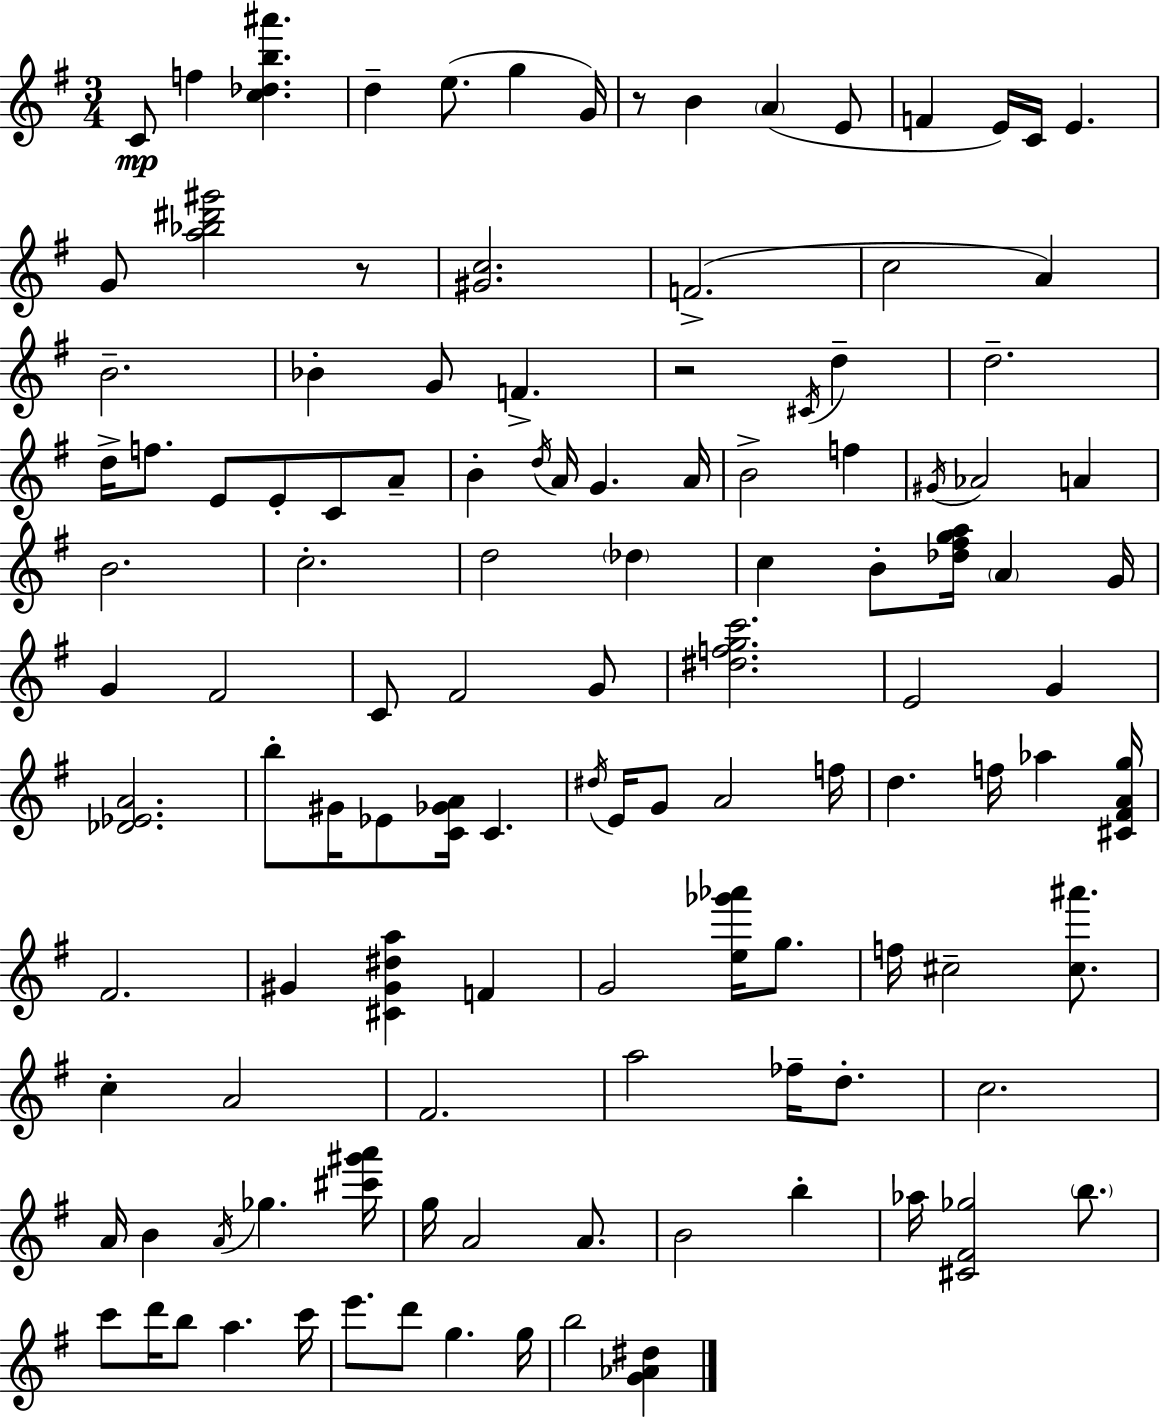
{
  \clef treble
  \numericTimeSignature
  \time 3/4
  \key g \major
  c'8\mp f''4 <c'' des'' b'' ais'''>4. | d''4-- e''8.( g''4 g'16) | r8 b'4 \parenthesize a'4( e'8 | f'4 e'16) c'16 e'4. | \break g'8 <a'' bes'' dis''' gis'''>2 r8 | <gis' c''>2. | f'2.->( | c''2 a'4) | \break b'2.-- | bes'4-. g'8 f'4.-> | r2 \acciaccatura { cis'16 } d''4-- | d''2.-- | \break d''16-> f''8. e'8 e'8-. c'8 a'8-- | b'4-. \acciaccatura { d''16 } a'16 g'4. a'16 | b'2-> f''4 | \acciaccatura { gis'16 } aes'2 a'4 | \break b'2. | c''2.-. | d''2 \parenthesize des''4 | c''4 b'8-. <des'' fis'' g'' a''>16 \parenthesize a'4 g'16 | \break g'4 fis'2 | c'8 fis'2 g'8 | <dis'' f'' g'' c'''>2. | e'2 g'4 | \break <des' ees' a'>2. | b''8-. gis'16 ees'8 <c' ges' a'>16 c'4. | \acciaccatura { dis''16 } e'16 g'8 a'2 f''16 | d''4. f''16 aes''4 <cis' fis' a' g''>16 | \break fis'2. | gis'4 <cis' gis' dis'' a''>4 f'4 | g'2 <e'' ges''' aes'''>16 g''8. | f''16 cis''2-- <cis'' ais'''>8. | \break c''4-. a'2 | fis'2. | a''2 fes''16-- d''8.-. | c''2. | \break a'16 b'4 \acciaccatura { a'16 } ges''4. <cis''' gis''' a'''>16 | g''16 a'2 a'8. | b'2 b''4-. | aes''16 <cis' fis' ges''>2 \parenthesize b''8. | \break c'''8 d'''16 b''8 a''4. c'''16 | e'''8. d'''8 g''4. g''16 | b''2 <g' aes' dis''>4 | \bar "|."
}